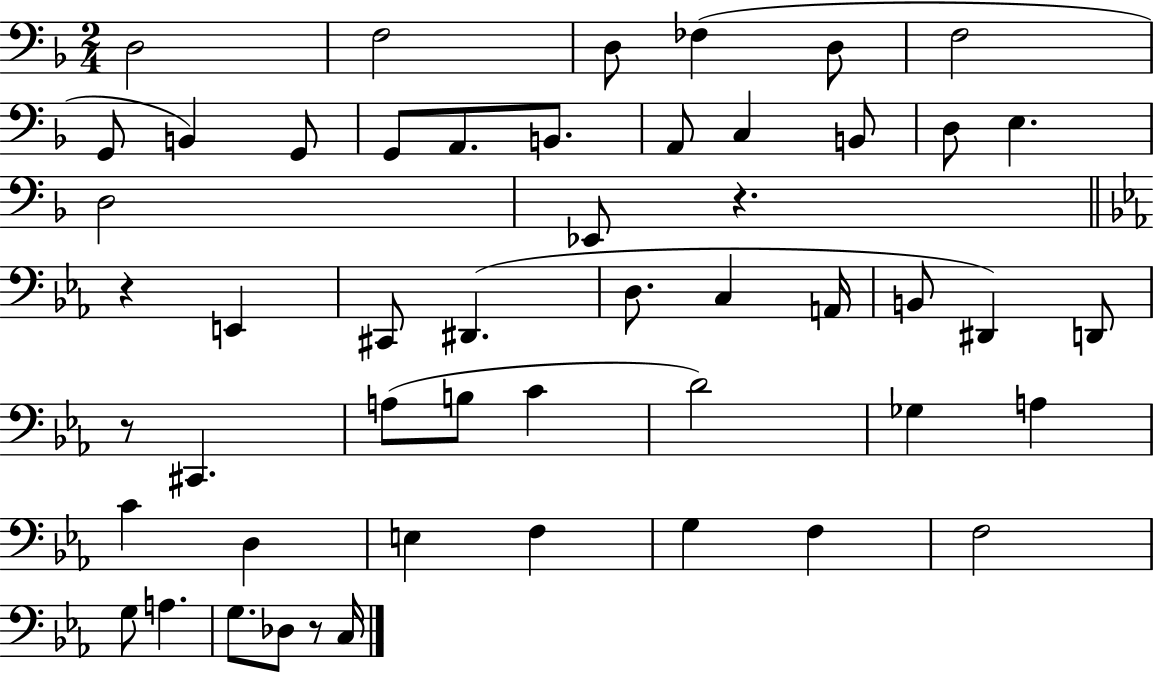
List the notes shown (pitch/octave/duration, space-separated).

D3/h F3/h D3/e Fb3/q D3/e F3/h G2/e B2/q G2/e G2/e A2/e. B2/e. A2/e C3/q B2/e D3/e E3/q. D3/h Eb2/e R/q. R/q E2/q C#2/e D#2/q. D3/e. C3/q A2/s B2/e D#2/q D2/e R/e C#2/q. A3/e B3/e C4/q D4/h Gb3/q A3/q C4/q D3/q E3/q F3/q G3/q F3/q F3/h G3/e A3/q. G3/e. Db3/e R/e C3/s